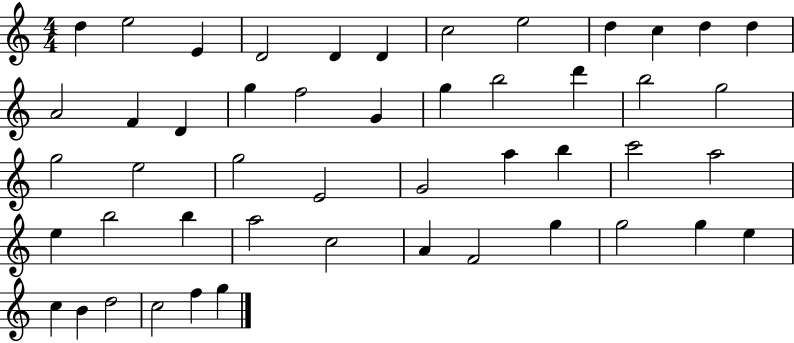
{
  \clef treble
  \numericTimeSignature
  \time 4/4
  \key c \major
  d''4 e''2 e'4 | d'2 d'4 d'4 | c''2 e''2 | d''4 c''4 d''4 d''4 | \break a'2 f'4 d'4 | g''4 f''2 g'4 | g''4 b''2 d'''4 | b''2 g''2 | \break g''2 e''2 | g''2 e'2 | g'2 a''4 b''4 | c'''2 a''2 | \break e''4 b''2 b''4 | a''2 c''2 | a'4 f'2 g''4 | g''2 g''4 e''4 | \break c''4 b'4 d''2 | c''2 f''4 g''4 | \bar "|."
}